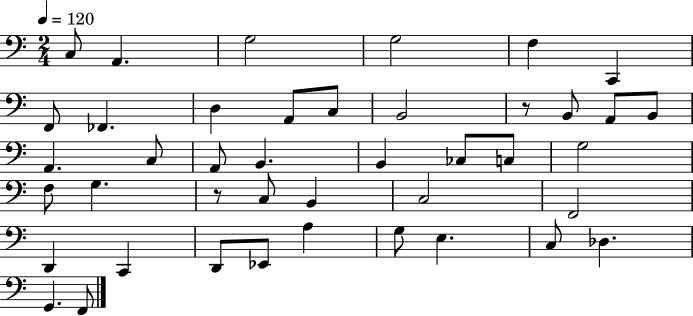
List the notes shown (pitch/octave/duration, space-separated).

C3/e A2/q. G3/h G3/h F3/q C2/q F2/e Fb2/q. D3/q A2/e C3/e B2/h R/e B2/e A2/e B2/e A2/q. C3/e A2/e B2/q. B2/q Cb3/e C3/e G3/h F3/e G3/q. R/e C3/e B2/q C3/h F2/h D2/q C2/q D2/e Eb2/e A3/q G3/e E3/q. C3/e Db3/q. G2/q. F2/e